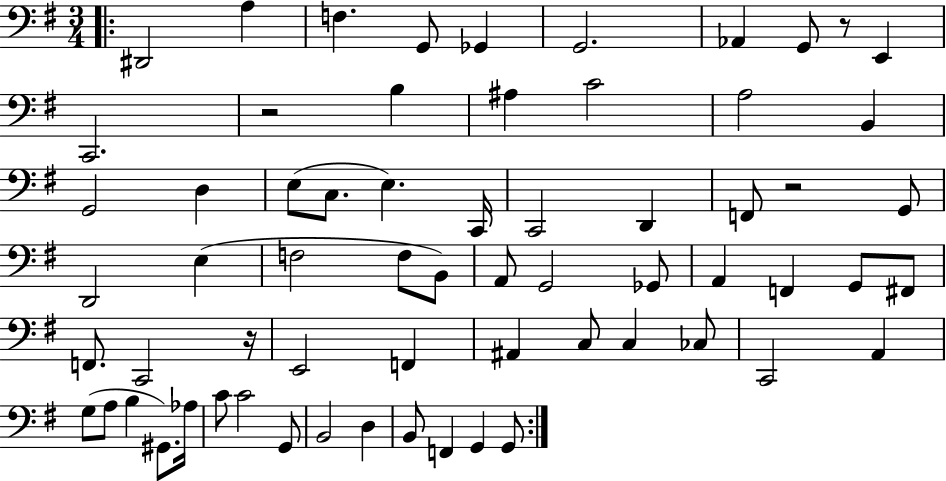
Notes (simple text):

D#2/h A3/q F3/q. G2/e Gb2/q G2/h. Ab2/q G2/e R/e E2/q C2/h. R/h B3/q A#3/q C4/h A3/h B2/q G2/h D3/q E3/e C3/e. E3/q. C2/s C2/h D2/q F2/e R/h G2/e D2/h E3/q F3/h F3/e B2/e A2/e G2/h Gb2/e A2/q F2/q G2/e F#2/e F2/e. C2/h R/s E2/h F2/q A#2/q C3/e C3/q Cb3/e C2/h A2/q G3/e A3/e B3/q G#2/e. Ab3/s C4/e C4/h G2/e B2/h D3/q B2/e F2/q G2/q G2/e